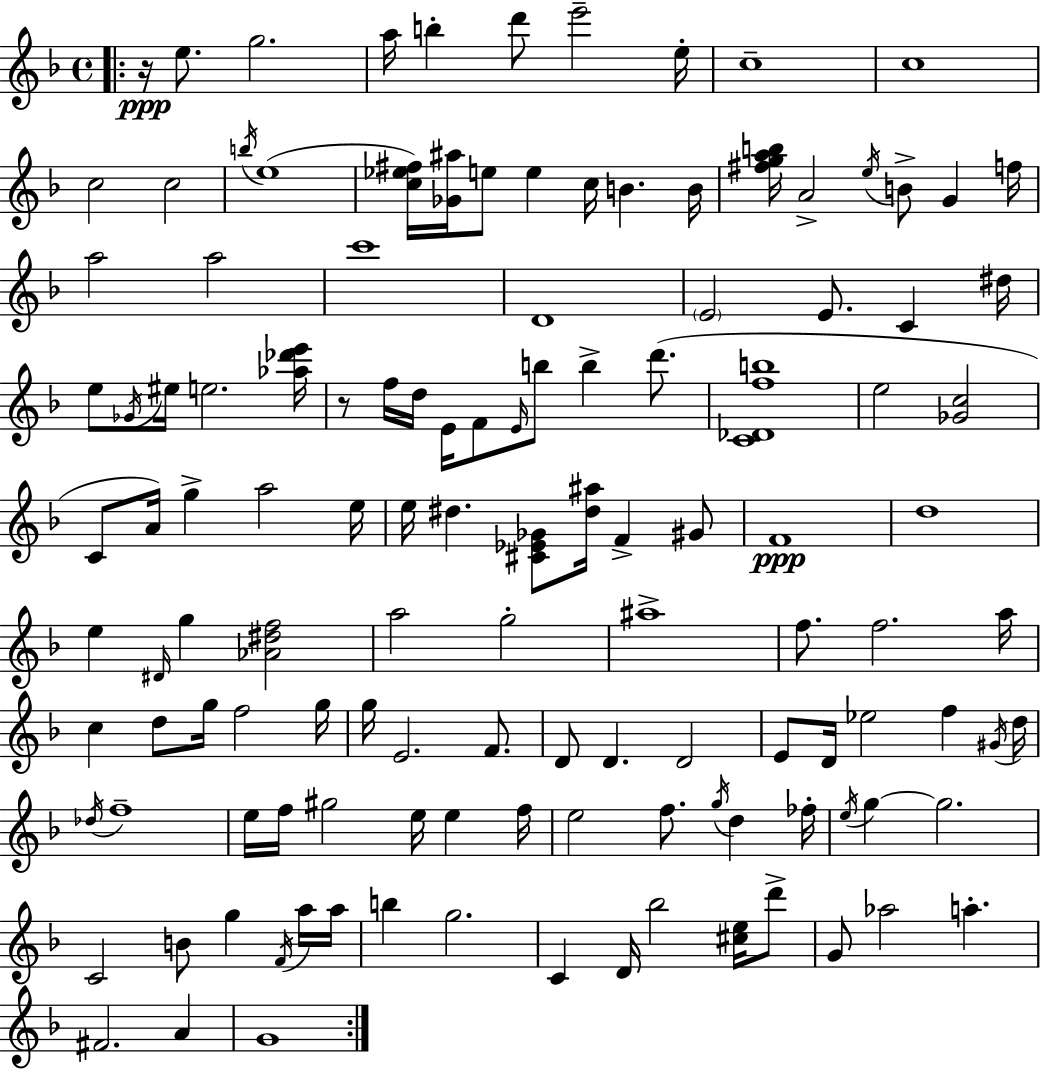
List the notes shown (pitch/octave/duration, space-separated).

R/s E5/e. G5/h. A5/s B5/q D6/e E6/h E5/s C5/w C5/w C5/h C5/h {B5/s} E5/w [C5,Eb5,F#5]/s [Gb4,A#5]/s E5/e E5/q C5/s B4/q. B4/s [F#5,G5,A5,B5]/s A4/h {E5/s} B4/e G4/q F5/s A5/h A5/h C6/w D4/w E4/h E4/e. C4/q D#5/s E5/e {Gb4/s} E#5/s E5/h. [Ab5,Db6,E6]/s R/e F5/s D5/s E4/s F4/e {E4/s} B5/e B5/q D6/e. [C4,Db4,F5,B5]/w E5/h [Gb4,C5]/h C4/e A4/s G5/q A5/h E5/s E5/s D#5/q. [C#4,Eb4,Gb4]/e [D#5,A#5]/s F4/q G#4/e F4/w D5/w E5/q {D#4/s} G5/q [Ab4,D#5,F5]/h A5/h G5/h A#5/w F5/e. F5/h. A5/s C5/q D5/e G5/s F5/h G5/s G5/s E4/h. F4/e. D4/e D4/q. D4/h E4/e D4/s Eb5/h F5/q {G#4/s} D5/s {Db5/s} F5/w E5/s F5/s G#5/h E5/s E5/q F5/s E5/h F5/e. {G5/s} D5/q Fb5/s {E5/s} G5/q G5/h. C4/h B4/e G5/q {F4/s} A5/s A5/s B5/q G5/h. C4/q D4/s Bb5/h [C#5,E5]/s D6/e G4/e Ab5/h A5/q. F#4/h. A4/q G4/w